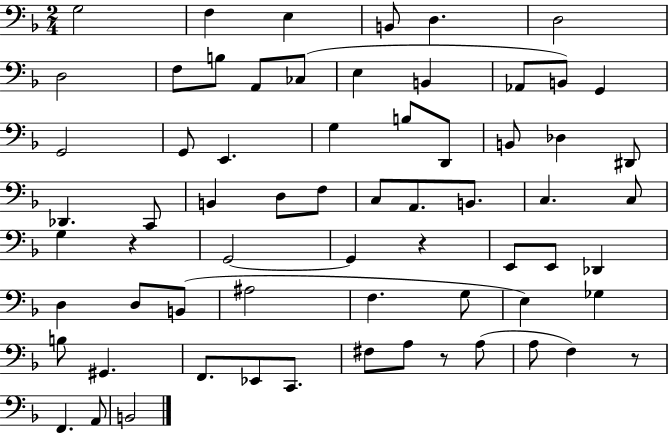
G3/h F3/q E3/q B2/e D3/q. D3/h D3/h F3/e B3/e A2/e Cb3/e E3/q B2/q Ab2/e B2/e G2/q G2/h G2/e E2/q. G3/q B3/e D2/e B2/e Db3/q D#2/e Db2/q. C2/e B2/q D3/e F3/e C3/e A2/e. B2/e. C3/q. C3/e G3/q R/q G2/h G2/q R/q E2/e E2/e Db2/q D3/q D3/e B2/e A#3/h F3/q. G3/e E3/q Gb3/q B3/e G#2/q. F2/e. Eb2/e C2/e. F#3/e A3/e R/e A3/e A3/e F3/q R/e F2/q. A2/e B2/h